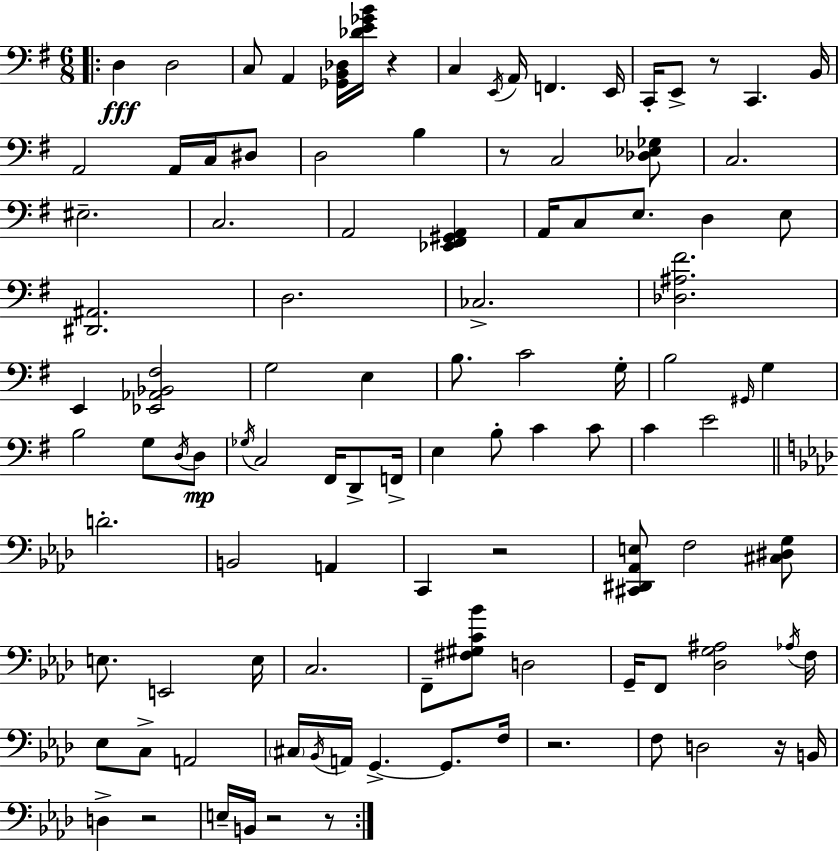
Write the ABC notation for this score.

X:1
T:
M:6/8
L:1/8
K:G clef=bass
|: !fff!D,2 D,4 | C, A,,2 [_G,,B,,_D,]/2 [_DE_GB]/2 z2 | C,2 {/E,,/2} A,,/2 =F,,3 E,,/2 | .C,,/2 !accent!E,, z C,,3 B,,/2 |
A,,4 A,,/2 C,/2 ^D, | D,4 B,2 | z C,4 [_D,_E,_G,] | C,6 |
!tenuto!^E,6 | C,6 | A,,4 [_E,,F,,^G,,A,,]2 | A,,/2 C, E,3/2 D,2 E, |
[^D,,^A,,]6 | D,6 | !accent!_C,6 | [_D,^A,F]6 |
E,,2 [_E,,_A,,_B,,F,]4 | G,4 E,2 | B,3/2 C4 .G,/2 | B,4 {^G,,/2} =G,2 |
B,4 G, {/D,/2} !mp!D, | {/_G,/2} C,4 F,,/2 !accent!D,, !accent!=F,,/2 | E,2 .B, C2 C | C2 E4 ||
K:Ab clef=bass
.=D6 | =B,,4 =A,,2 | C,,2 z4 | [^C,,^D,,A,,=E,] F,4 [^C,^D,G,] |
=E,3/2 =E,,4 =E,/2 | C,6 | !tenuto!F,, [^F,^G,CB] =D,4 | !tenuto!G,,/2 F,, [D,G,^A,]4 {/_A,/2} F,/2 |
E, !accent!C, =A,,4 | ^C,/2 {/B,,/2} =A,,/2 !accent!G,,3- G,,3/2 F,/2 | z6 | F, =D,4 z/2 =B,,/2 |
!accent!=D,2 z4 | !tenuto!=E,/2 =B,,/2 z4 z :|